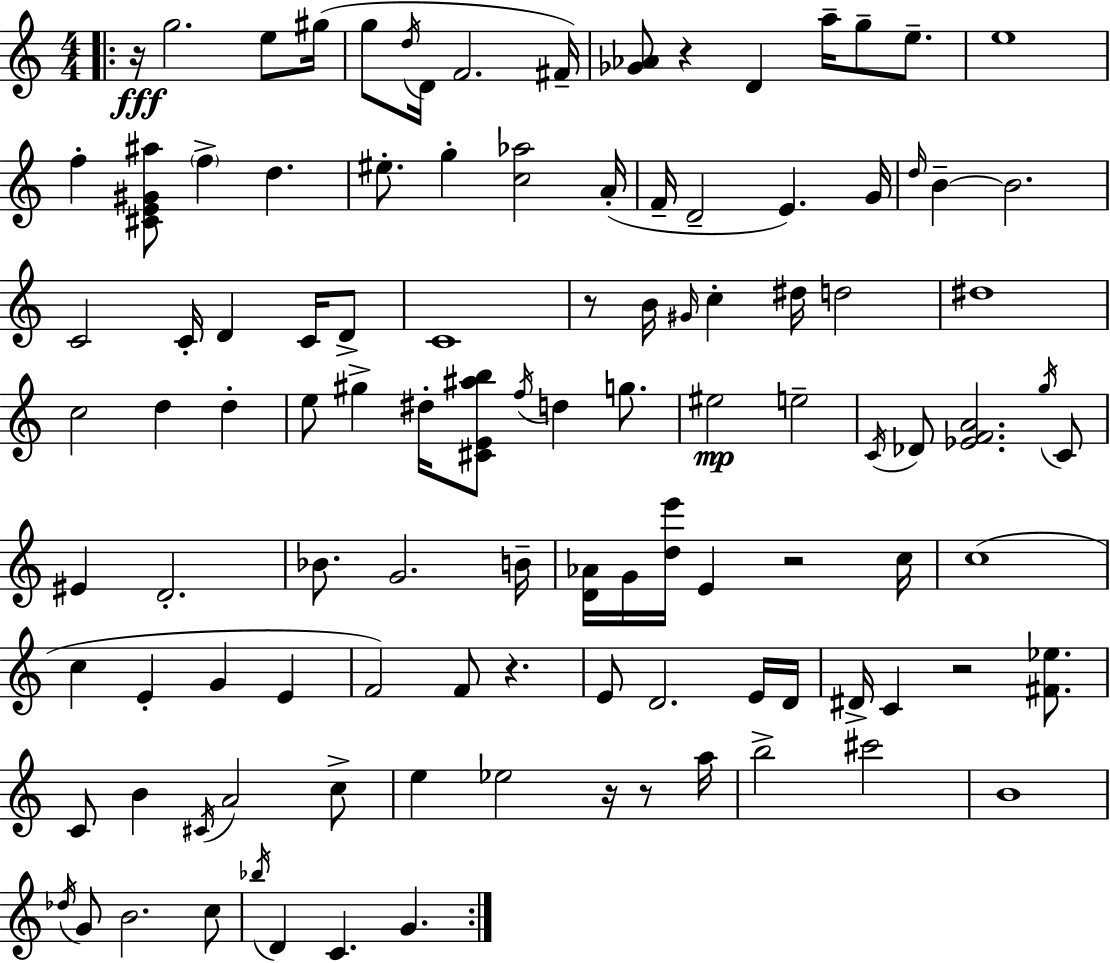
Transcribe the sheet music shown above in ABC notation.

X:1
T:
M:4/4
L:1/8
K:Am
|: !fff!z/2 g6 e (^g/2 | g {/d/2} D/2 F6 !tenuto!^F/2) | [_G_A] z2 D2 !tenuto!=a/2 !tenuto!=g !tenuto!e3/2 | e8 |
.f2 [^CE^G^a] !accent!f2 d3 | .^e3/2 .g2 [c_a]4 (.=A/2 | !tenuto!F/2 !tenuto!D4 E3) G/2 | {d/2} !tenuto!B2- B6 |
C4 .C/2 D2 C/2 !accent!D | C8 | z B/2 {^G/2} .c2 ^d/2 =d4 | ^d8 |
c4 d2 .d2 | e !accent!^g2 .^d/2 [^CE^ab] {/f/2} =d2 =g3/2 | !mp!^e4 !tenuto!=e4 | {/C/2} _D [_EFA]6 {/g/2} C |
^E2 .D6 | _B3/2 G6 !tenuto!=B/2 | [D_A]/2 G/2 [de']/2 E2 z4 c/2 | (c8 |
c2 .E2 G2 E2 | F4) F z3 | E D6 E/2 D/2 | !accent!^D/2 C2 z4 [^F_e]3/2 |
C B2 {/^C/2} A4 !accent!=c | e2 _e4 z/2 z a/2 | !accent!b4 ^c'4 | B8 |
{/_d/2} G B6 c | {/_b/2} D2 C3 G3 :|